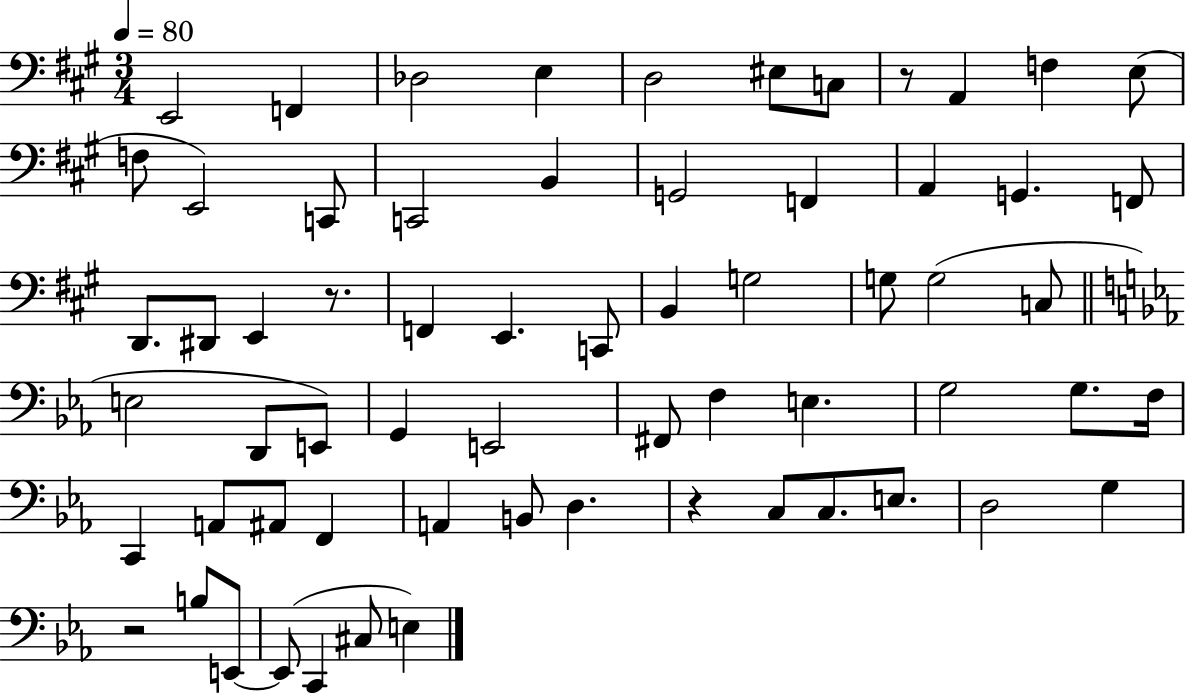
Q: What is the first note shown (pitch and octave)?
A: E2